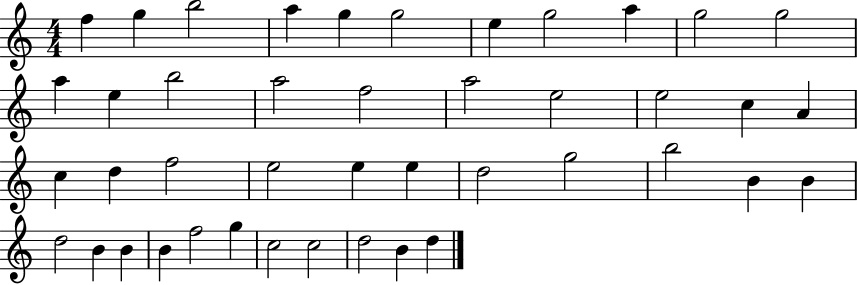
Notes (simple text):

F5/q G5/q B5/h A5/q G5/q G5/h E5/q G5/h A5/q G5/h G5/h A5/q E5/q B5/h A5/h F5/h A5/h E5/h E5/h C5/q A4/q C5/q D5/q F5/h E5/h E5/q E5/q D5/h G5/h B5/h B4/q B4/q D5/h B4/q B4/q B4/q F5/h G5/q C5/h C5/h D5/h B4/q D5/q